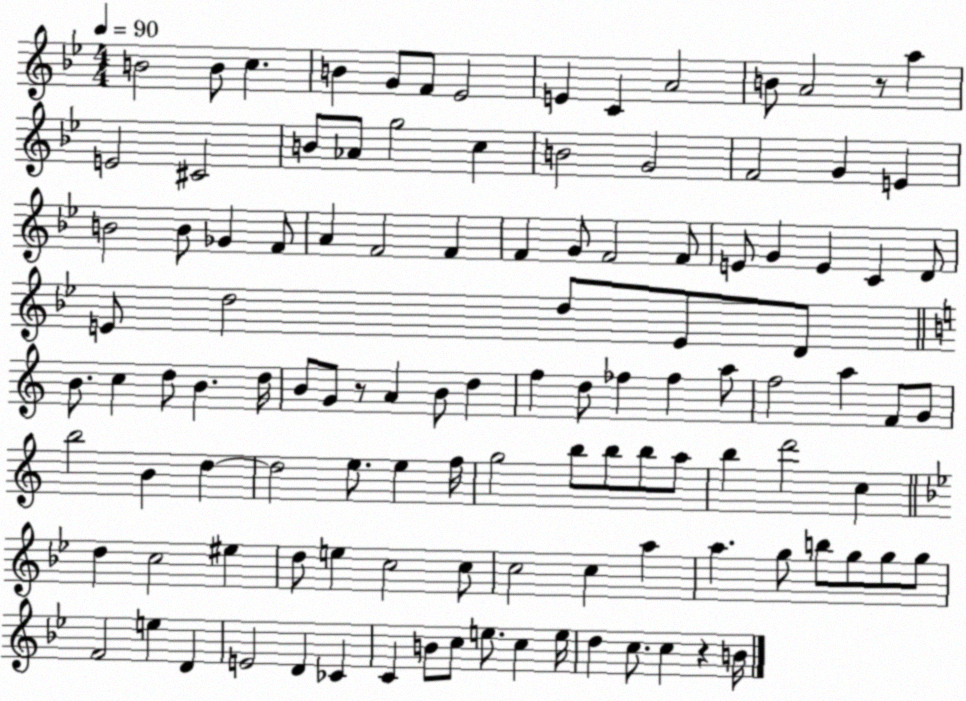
X:1
T:
M:4/4
L:1/8
Q:1/4=90
K:Bb
=B4 =B c3 | =B2 G F E4 | =E2 C2 A4 | =B A4 z a2 |
=E4 ^C4 | =B _A g4 c2 | =B4 G4 | F4 G2 =E2 |
=B4 =B _G2 F | A2 F4 F2 | F2 G F4 F | =E G2 =E2 C2 D |
=E d4 d =E D ||
K:Am
B3/2 c2 d B3 d/2 | B G z A2 B d2 | f2 d _f2 _f2 a | f4 a2 F G |
b4 B2 d2- | d4 e3/2 e2 f/2 | g4 b b b a | b2 d'4 c2 ||
K:Bb
d2 c4 ^e2 | d =e2 c4 c | c4 c2 a2 | a3 g =b g g g |
F4 =e2 D2 | =E4 D2 _C2 | C2 =B c =e3/2 c2 =e/2 | d2 c3/2 c2 z2 =B/2 |]